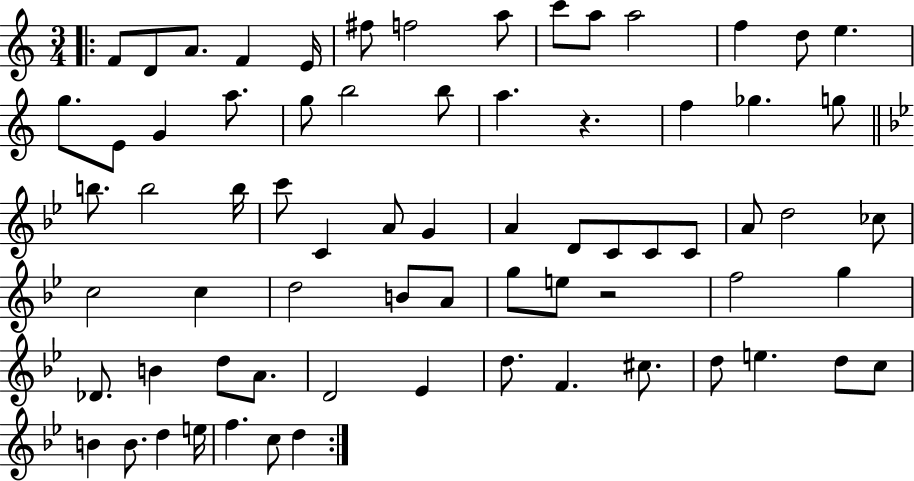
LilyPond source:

{
  \clef treble
  \numericTimeSignature
  \time 3/4
  \key c \major
  \repeat volta 2 { \bar ".|:" f'8 d'8 a'8. f'4 e'16 | fis''8 f''2 a''8 | c'''8 a''8 a''2 | f''4 d''8 e''4. | \break g''8. e'8 g'4 a''8. | g''8 b''2 b''8 | a''4. r4. | f''4 ges''4. g''8 | \break \bar "||" \break \key bes \major b''8. b''2 b''16 | c'''8 c'4 a'8 g'4 | a'4 d'8 c'8 c'8 c'8 | a'8 d''2 ces''8 | \break c''2 c''4 | d''2 b'8 a'8 | g''8 e''8 r2 | f''2 g''4 | \break des'8. b'4 d''8 a'8. | d'2 ees'4 | d''8. f'4. cis''8. | d''8 e''4. d''8 c''8 | \break b'4 b'8. d''4 e''16 | f''4. c''8 d''4 | }
}